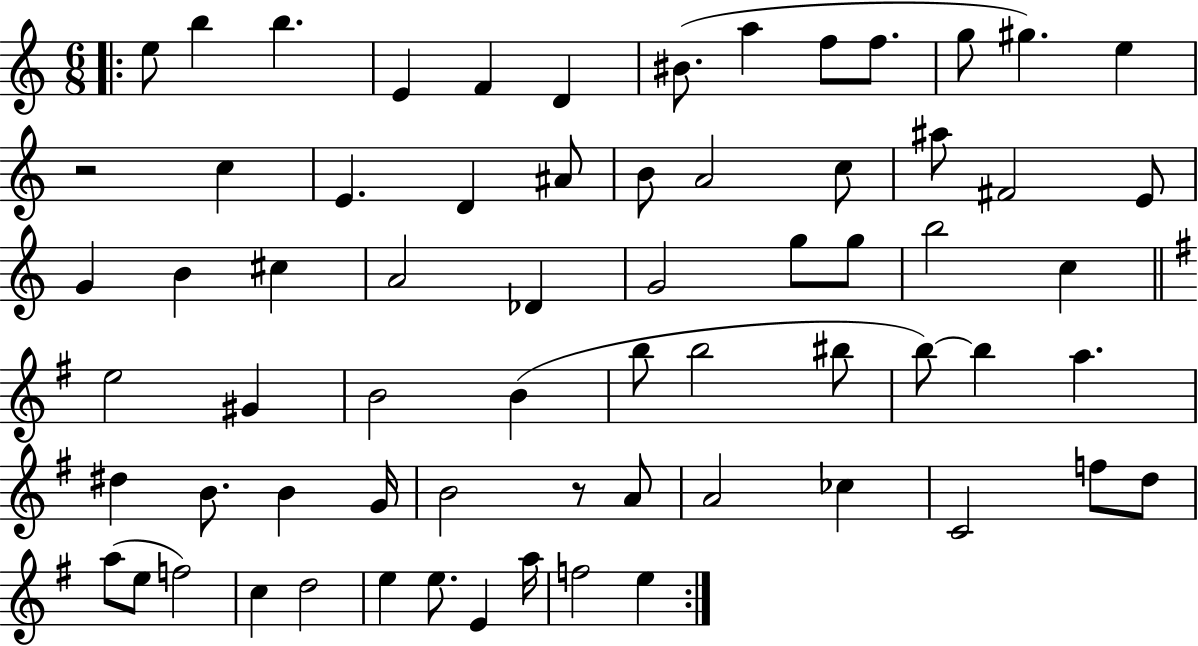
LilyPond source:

{
  \clef treble
  \numericTimeSignature
  \time 6/8
  \key c \major
  \repeat volta 2 { \bar ".|:" e''8 b''4 b''4. | e'4 f'4 d'4 | bis'8.( a''4 f''8 f''8. | g''8 gis''4.) e''4 | \break r2 c''4 | e'4. d'4 ais'8 | b'8 a'2 c''8 | ais''8 fis'2 e'8 | \break g'4 b'4 cis''4 | a'2 des'4 | g'2 g''8 g''8 | b''2 c''4 | \break \bar "||" \break \key g \major e''2 gis'4 | b'2 b'4( | b''8 b''2 bis''8 | b''8~) b''4 a''4. | \break dis''4 b'8. b'4 g'16 | b'2 r8 a'8 | a'2 ces''4 | c'2 f''8 d''8 | \break a''8( e''8 f''2) | c''4 d''2 | e''4 e''8. e'4 a''16 | f''2 e''4 | \break }
}